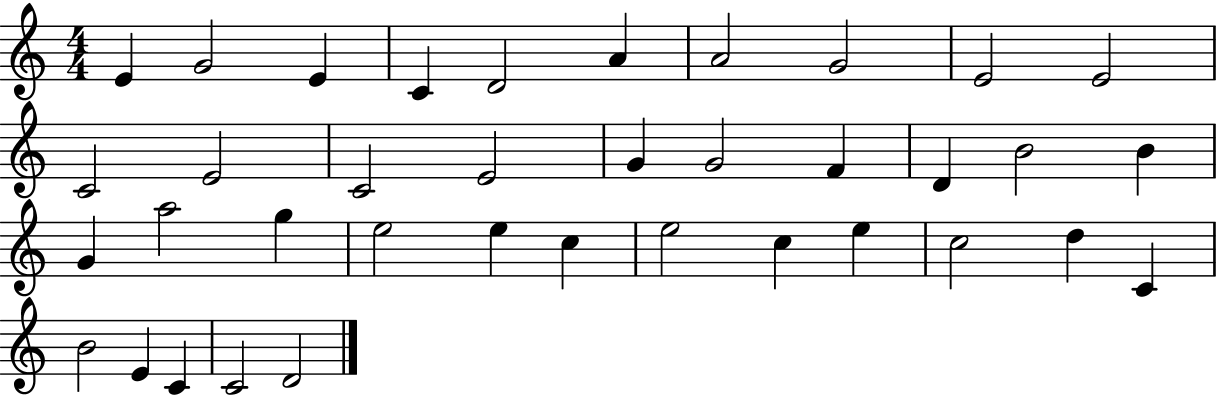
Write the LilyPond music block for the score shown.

{
  \clef treble
  \numericTimeSignature
  \time 4/4
  \key c \major
  e'4 g'2 e'4 | c'4 d'2 a'4 | a'2 g'2 | e'2 e'2 | \break c'2 e'2 | c'2 e'2 | g'4 g'2 f'4 | d'4 b'2 b'4 | \break g'4 a''2 g''4 | e''2 e''4 c''4 | e''2 c''4 e''4 | c''2 d''4 c'4 | \break b'2 e'4 c'4 | c'2 d'2 | \bar "|."
}